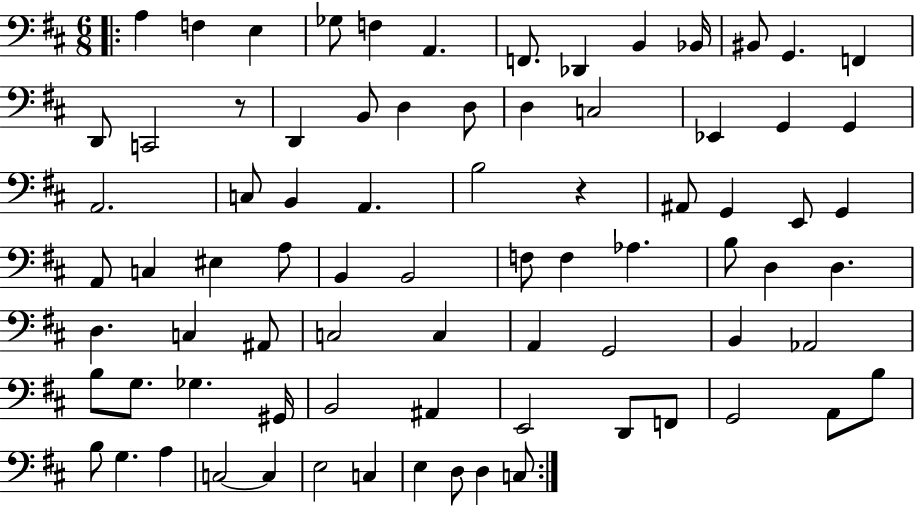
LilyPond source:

{
  \clef bass
  \numericTimeSignature
  \time 6/8
  \key d \major
  \repeat volta 2 { \bar ".|:" a4 f4 e4 | ges8 f4 a,4. | f,8. des,4 b,4 bes,16 | bis,8 g,4. f,4 | \break d,8 c,2 r8 | d,4 b,8 d4 d8 | d4 c2 | ees,4 g,4 g,4 | \break a,2. | c8 b,4 a,4. | b2 r4 | ais,8 g,4 e,8 g,4 | \break a,8 c4 eis4 a8 | b,4 b,2 | f8 f4 aes4. | b8 d4 d4. | \break d4. c4 ais,8 | c2 c4 | a,4 g,2 | b,4 aes,2 | \break b8 g8. ges4. gis,16 | b,2 ais,4 | e,2 d,8 f,8 | g,2 a,8 b8 | \break b8 g4. a4 | c2~ c4 | e2 c4 | e4 d8 d4 c8 | \break }
}